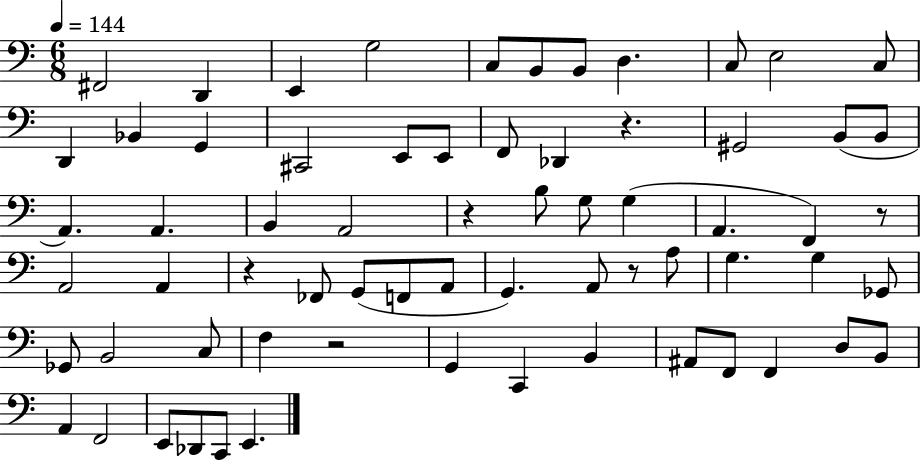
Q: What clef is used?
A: bass